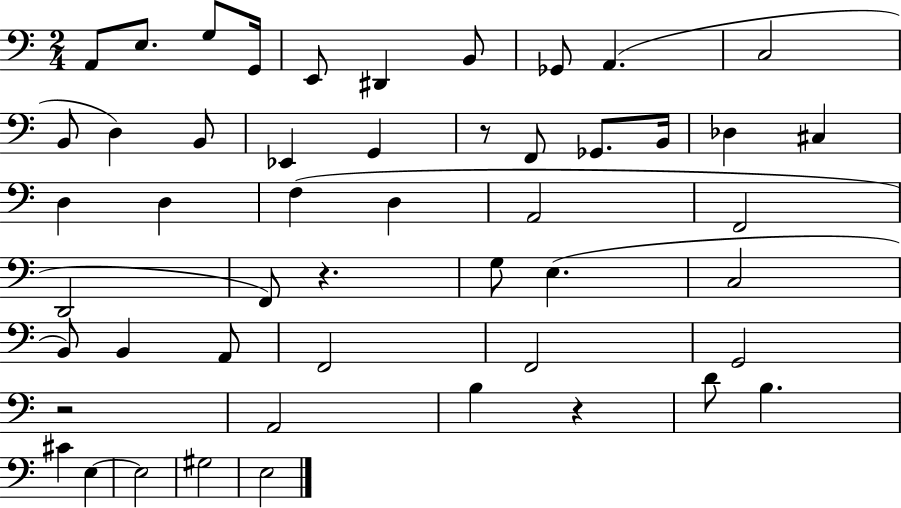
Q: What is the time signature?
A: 2/4